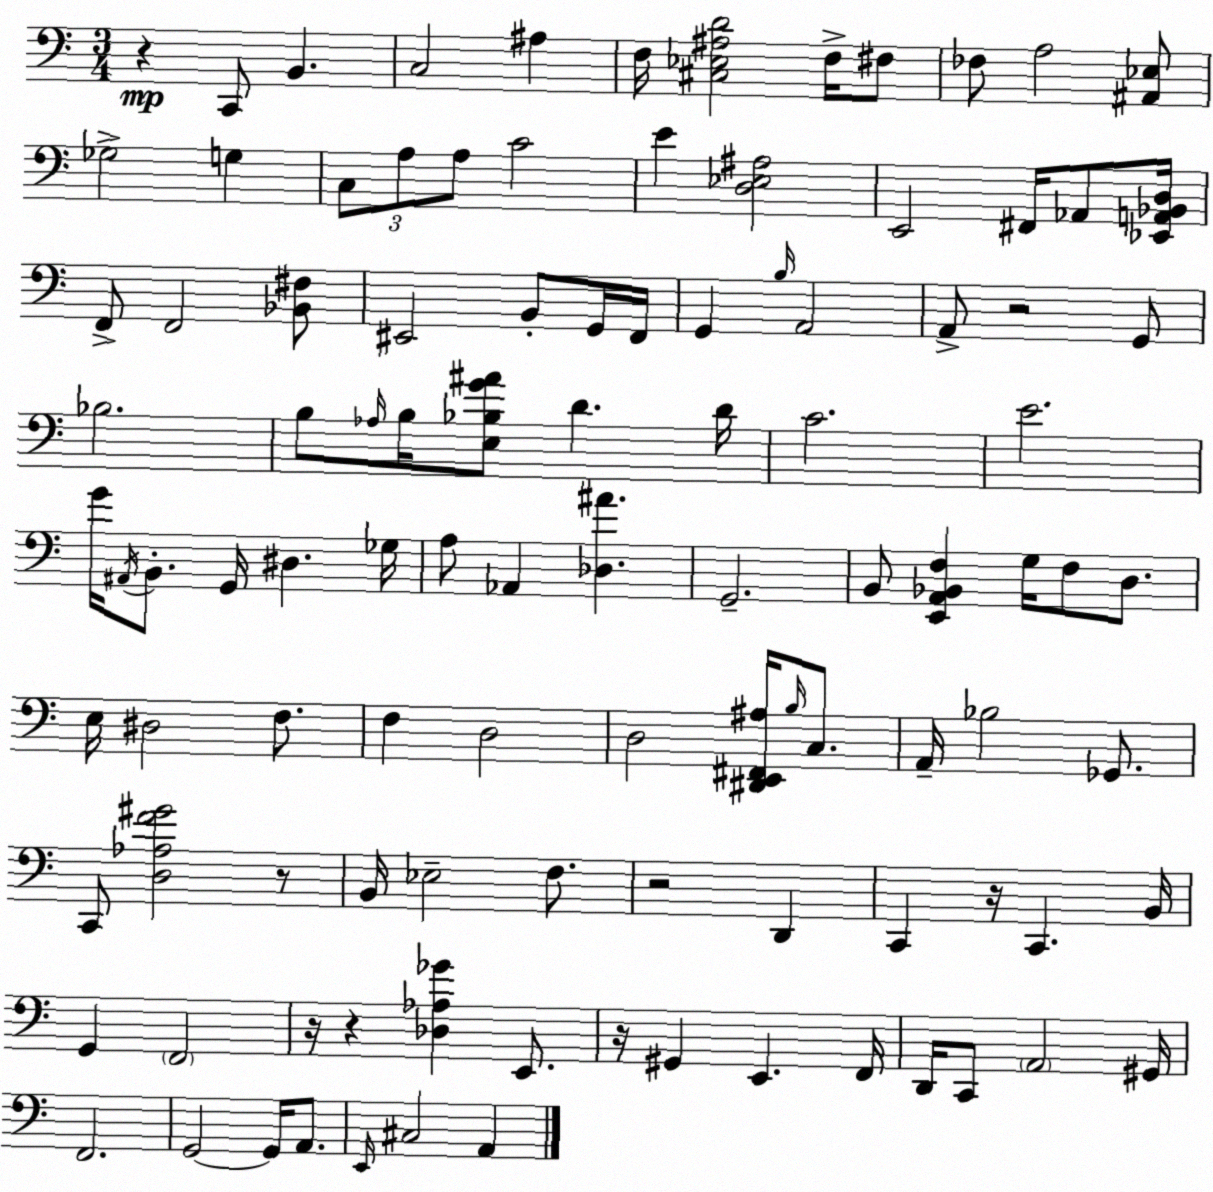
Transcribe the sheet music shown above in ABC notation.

X:1
T:
M:3/4
L:1/8
K:Am clef=bass
!mp!z2 C,, B,,3 | C,4 ^A,2 | F,/2 [^C,_E,^A,D]4 !accent!F,/2 ^F, | _F, A,4 [^A,,_E,] |
!accent!_G,4 =G,2 | (3C, A, A, C4 | E2 [D,_E,^A,]4 | E,,4 ^F,,/2 _A,, [_E,,=A,,_B,,D,]/2 |
!accent!F,, F,,4 [_B,,^F,] | ^E,,4 .B,, G,,/2 F,,/2 | G,,2 {B,/2} A,,4 | !accent!A,, z4 G,, |
_B,6 | B, {_A,/2} B,/2 [E,_B,G^A] D3 D/2 | C6 | E6 |
G/2 {/^A,,/2} .B,,3/2 G,,/2 ^D,3 _G,/2 | A, _A,,2 [_D,^A]3 | !tenuto!G,,6 | B,, [E,,A,,_B,,F,]2 G,/2 F, D,3/2 |
E,/2 ^D,4 F,3/2 | F,2 D,4 | D,4 [^D,,E,,^F,,^A,]/2 {B,/2} C,3/2 | !tenuto!A,,/2 _B,4 _G,,3/2 |
C,, [D,_A,F^G]4 z | B,,/2 !tenuto!_E,4 F,3/2 | z4 D,,2 | C,,2 z/2 C,,3 B,,/2 |
G,,2 F,,4 | z/2 z2 [_D,_A,_G]2 E,,3/2 | z/2 ^G,,2 E,,3 F,,/2 | D,,/2 C,, A,,4 ^G,,/2 |
F,,6 | G,,4- G,,/2 A,,3/2 | {E,,/2} ^C,4 A,,2 |]